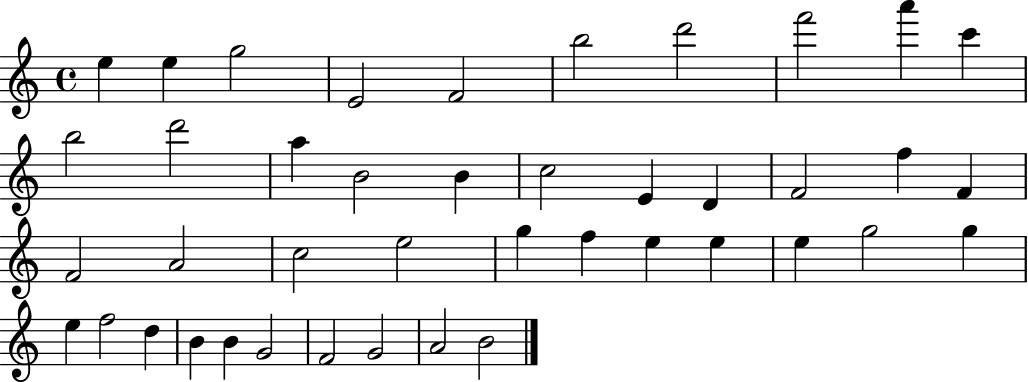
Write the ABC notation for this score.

X:1
T:
M:C
L:1/8
K:C
e2 e2 g4 | E4 F4 | b4 d'4 | f'4 a'2 c'2 |
b4 d'4 | a2 B4 B2 | c4 E2 D2 | F4 f2 F2 |
F4 A4 | c4 e4 | g2 f2 e2 e2 | e2 g4 g2 |
e2 f4 d2 | B2 B2 G4 | F4 G4 | A4 B4 |]